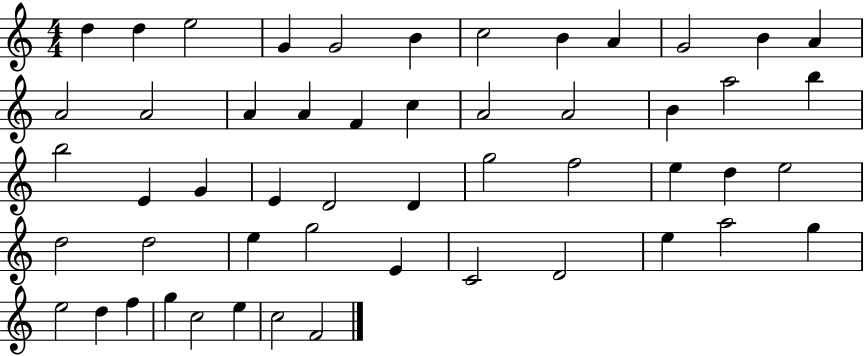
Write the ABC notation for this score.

X:1
T:
M:4/4
L:1/8
K:C
d2 d2 e4 | G2 G4 B2 | c4 B2 A2 | G4 B2 A2 |
A4 A4 | A2 A2 F2 c2 | A4 A4 | B2 a4 b2 |
b4 E2 G2 | E2 D4 D2 | g4 f4 | e2 d2 e4 |
d4 d4 | e2 g4 E2 | C4 D4 | e2 a4 g2 |
e4 d2 f2 | g2 c4 e2 | c4 F4 |]